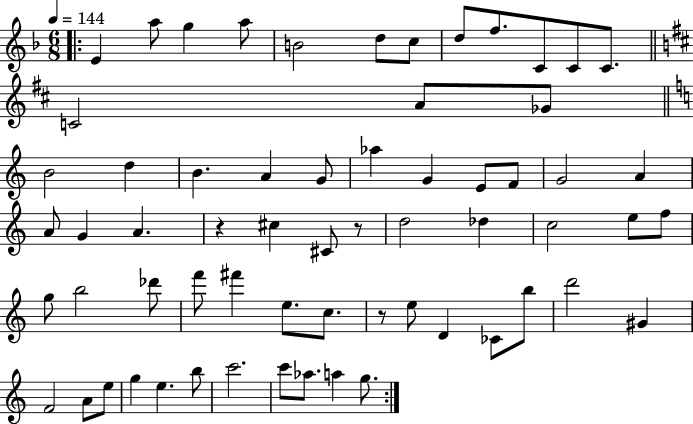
X:1
T:
M:6/8
L:1/8
Q:1/4=144
K:F
|: E2 a g2 a | =B4 d c | d f3/2 C C C3/2 ||
K:D
=C4 A _G ||
K:C
B4 d2 | B3 A2 G | _a2 G2 E F | G4 A2 |
A G2 A3 | z2 ^c2 ^C z | d4 _d2 | c4 e f |
g b4 _d' | f' ^f'2 e3/2 c3/2 | z e D2 _C b | d'4 ^G2 |
F4 A e | g2 e3 b | c'6 | c' _a3/2 =a2 g3/2 :|